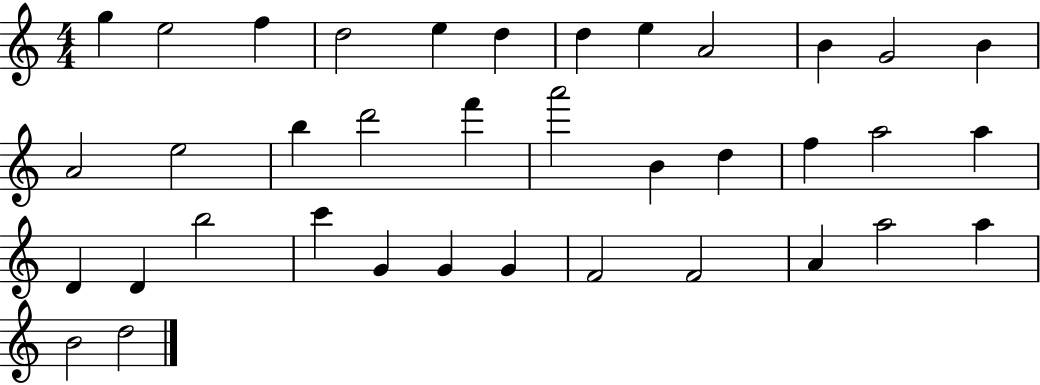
X:1
T:
M:4/4
L:1/8
K:C
g2 e4 f2 | d4 e2 d2 | d2 e2 A4 | B2 G4 B2 |
A4 e4 | b2 d'4 f'2 | a'4 B2 d2 | f2 a4 a2 |
D2 D2 b4 | c'2 G2 G2 G2 | F4 F4 | A2 a4 a2 |
B4 d4 |]